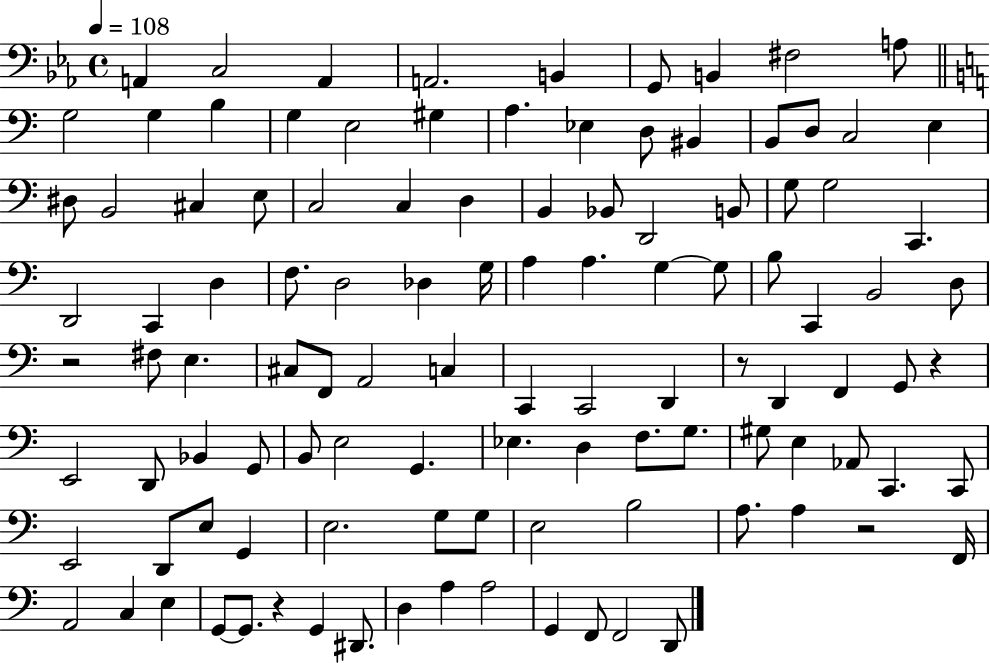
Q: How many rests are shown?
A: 5